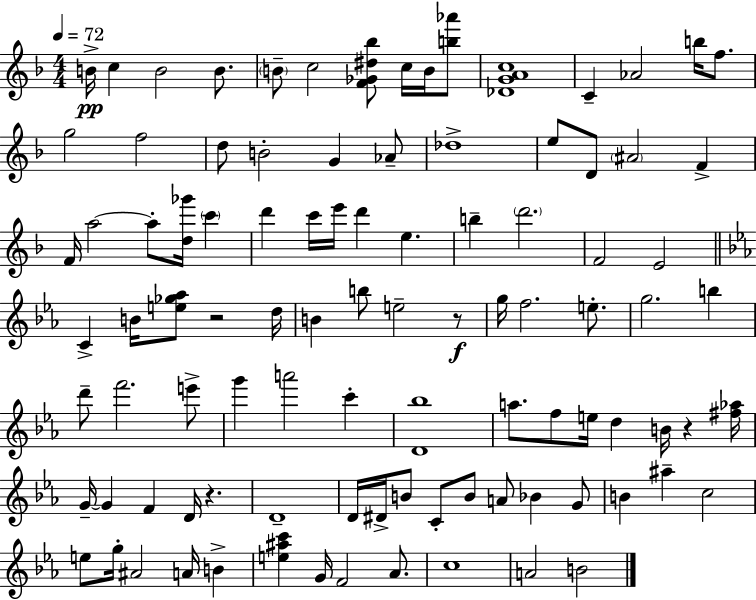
B4/s C5/q B4/h B4/e. B4/e C5/h [F4,Gb4,D#5,Bb5]/e C5/s B4/s [B5,Ab6]/e [Db4,G4,A4,C5]/w C4/q Ab4/h B5/s F5/e. G5/h F5/h D5/e B4/h G4/q Ab4/e Db5/w E5/e D4/e A#4/h F4/q F4/s A5/h A5/e [D5,Gb6]/s C6/q D6/q C6/s E6/s D6/q E5/q. B5/q D6/h. F4/h E4/h C4/q B4/s [E5,Gb5,Ab5]/e R/h D5/s B4/q B5/e E5/h R/e G5/s F5/h. E5/e. G5/h. B5/q D6/e F6/h. E6/e G6/q A6/h C6/q [D4,Bb5]/w A5/e. F5/e E5/s D5/q B4/s R/q [F#5,Ab5]/s G4/s G4/q F4/q D4/s R/q. D4/w D4/s D#4/s B4/e C4/e B4/e A4/e Bb4/q G4/e B4/q A#5/q C5/h E5/e G5/s A#4/h A4/s B4/q [E5,A#5,C6]/q G4/s F4/h Ab4/e. C5/w A4/h B4/h